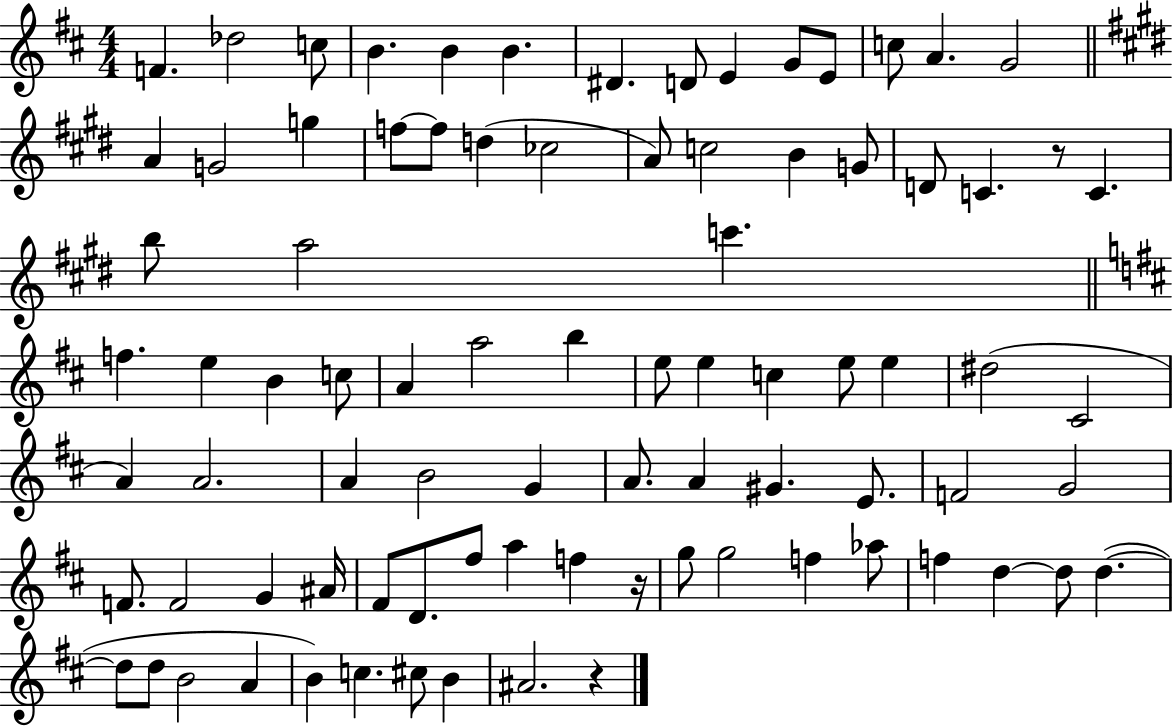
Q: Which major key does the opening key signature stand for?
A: D major